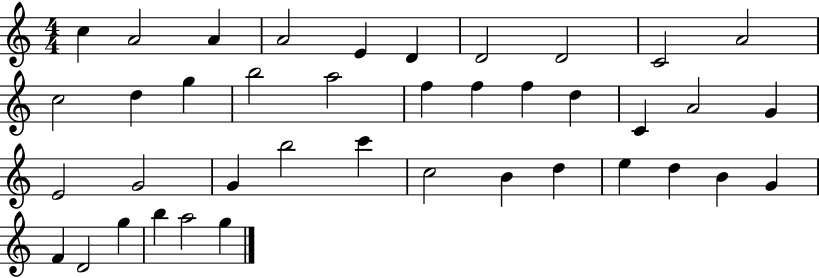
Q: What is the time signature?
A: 4/4